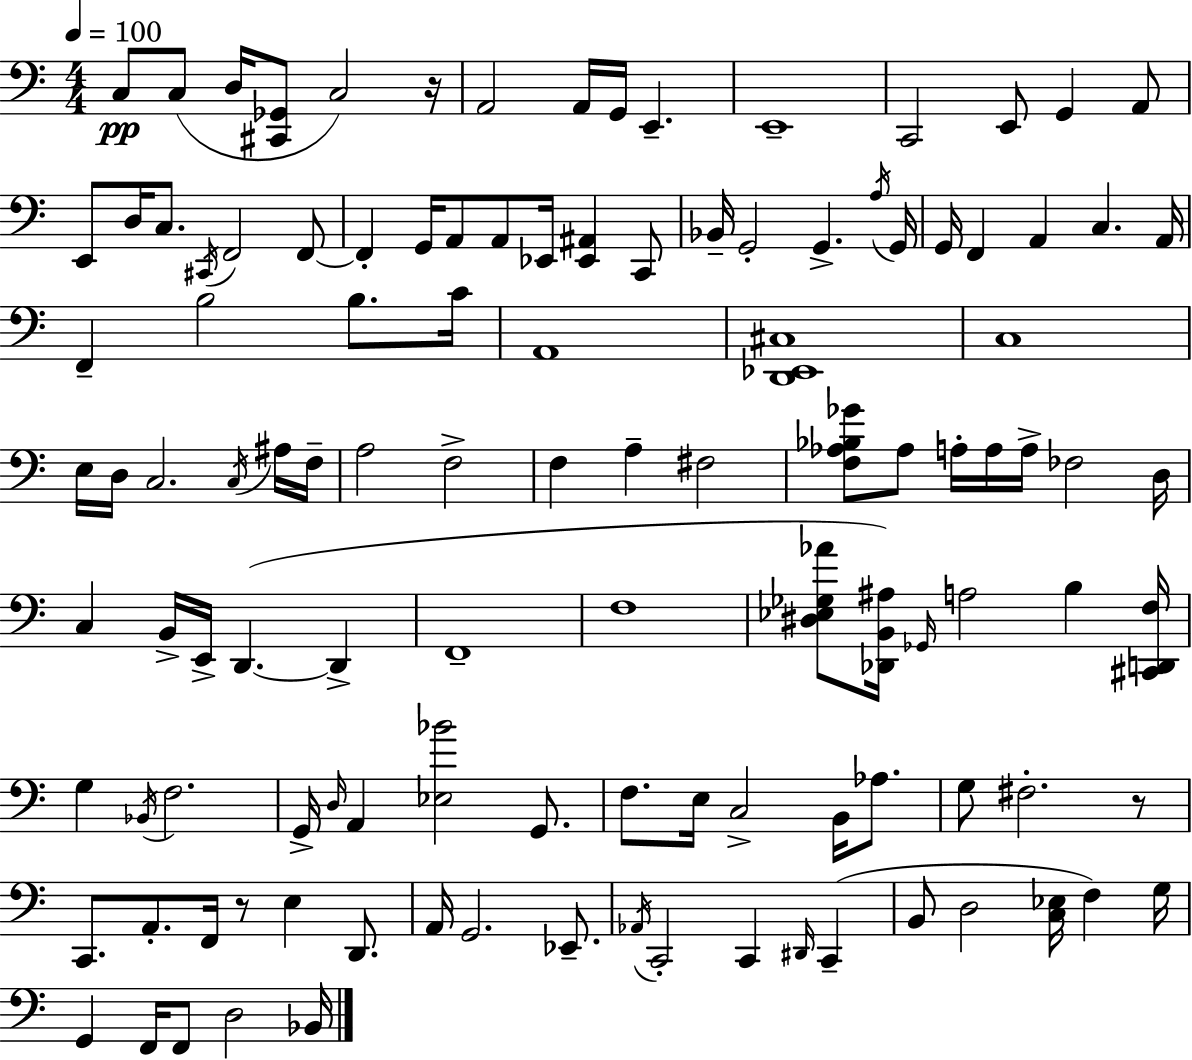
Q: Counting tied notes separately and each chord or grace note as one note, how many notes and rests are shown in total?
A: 116